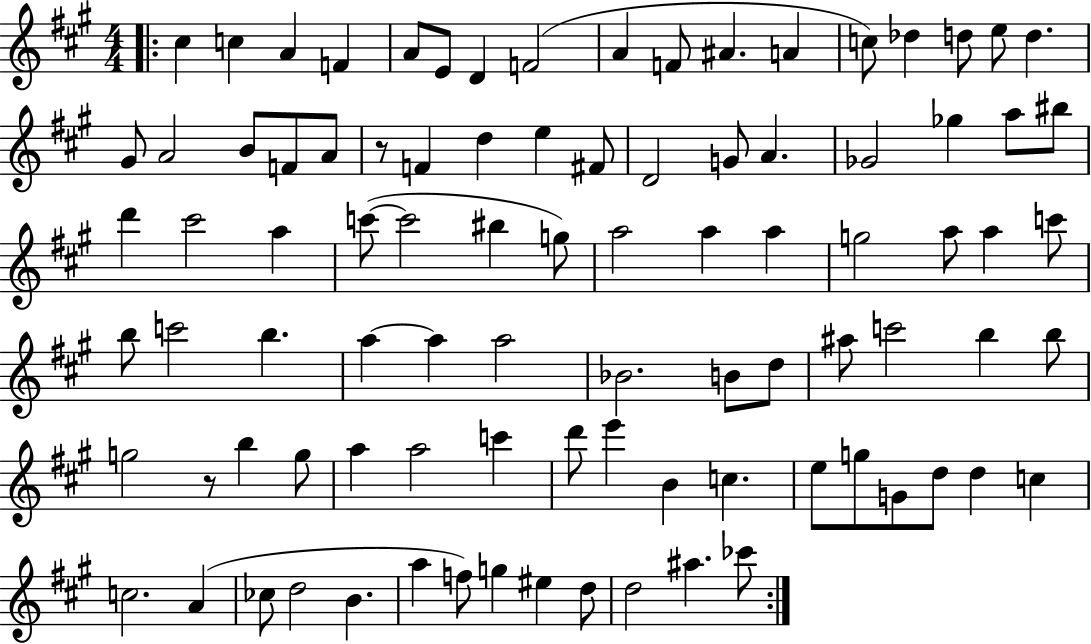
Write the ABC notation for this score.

X:1
T:
M:4/4
L:1/8
K:A
|: c2 =c2 A2 =F2 | A E D2 (=F4 | A2 =F ^A3 =A2 | =c) _d2 =d e =d3 |
G A4 B =F A | z =F2 d2 e2 ^F | D4 =G A3 | _G4 _g2 a ^b |
d'2 c'4 a2 | (=c'- =c'4 ^b2 =g) | a4 a2 a2 | =g4 a a2 =c' |
b =c'4 b3 | a2- a2 a4 | _B6 =B d | ^a =c'4 b2 b |
=g4 z b2 =g | a2 a4 =c'2 | d' e'2 B2 =c3 | e =g =G d d2 =c2 |
=c6 (A2 | _c d4 B3 | a2 =f) =g2 ^e2 d | d4 ^a3 _c' :|